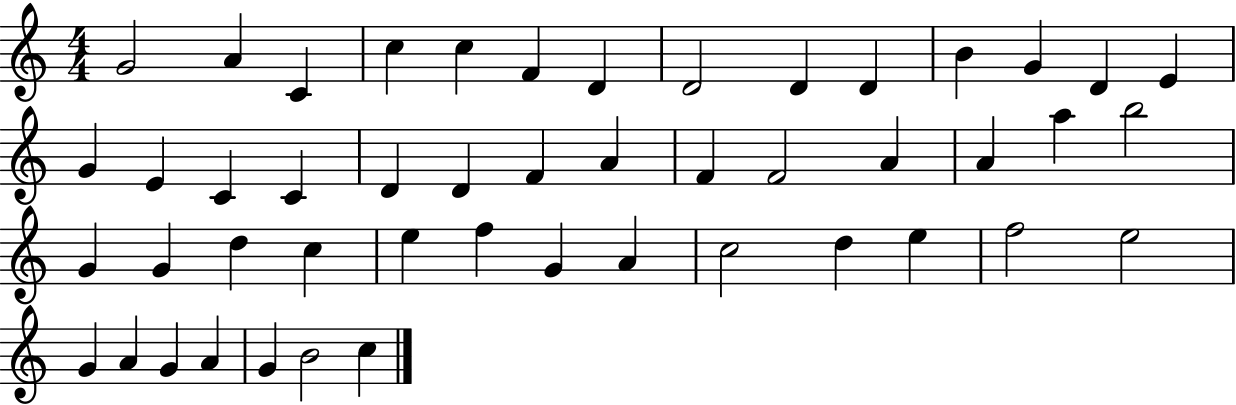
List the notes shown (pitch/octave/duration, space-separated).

G4/h A4/q C4/q C5/q C5/q F4/q D4/q D4/h D4/q D4/q B4/q G4/q D4/q E4/q G4/q E4/q C4/q C4/q D4/q D4/q F4/q A4/q F4/q F4/h A4/q A4/q A5/q B5/h G4/q G4/q D5/q C5/q E5/q F5/q G4/q A4/q C5/h D5/q E5/q F5/h E5/h G4/q A4/q G4/q A4/q G4/q B4/h C5/q